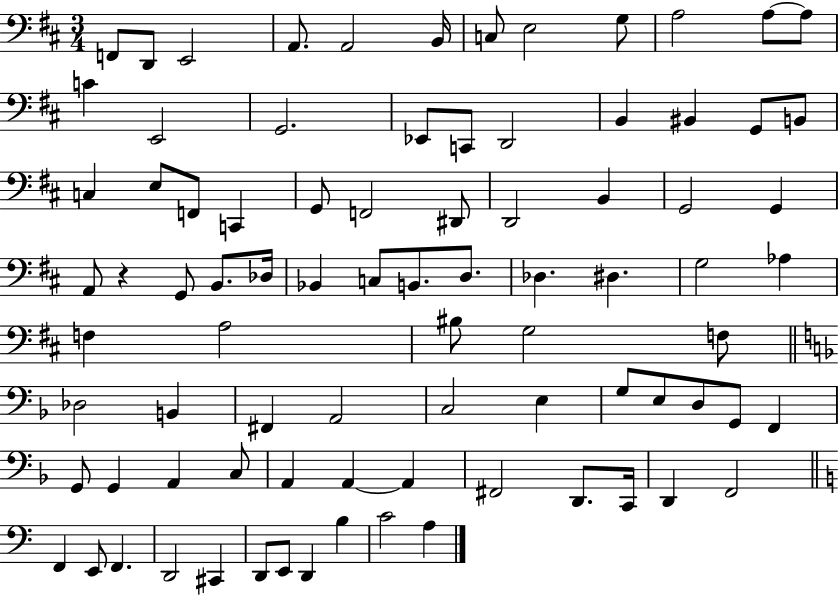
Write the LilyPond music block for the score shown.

{
  \clef bass
  \numericTimeSignature
  \time 3/4
  \key d \major
  f,8 d,8 e,2 | a,8. a,2 b,16 | c8 e2 g8 | a2 a8~ a8 | \break c'4 e,2 | g,2. | ees,8 c,8 d,2 | b,4 bis,4 g,8 b,8 | \break c4 e8 f,8 c,4 | g,8 f,2 dis,8 | d,2 b,4 | g,2 g,4 | \break a,8 r4 g,8 b,8. des16 | bes,4 c8 b,8. d8. | des4. dis4. | g2 aes4 | \break f4 a2 | bis8 g2 f8 | \bar "||" \break \key f \major des2 b,4 | fis,4 a,2 | c2 e4 | g8 e8 d8 g,8 f,4 | \break g,8 g,4 a,4 c8 | a,4 a,4~ a,4 | fis,2 d,8. c,16 | d,4 f,2 | \break \bar "||" \break \key c \major f,4 e,8 f,4. | d,2 cis,4 | d,8 e,8 d,4 b4 | c'2 a4 | \break \bar "|."
}